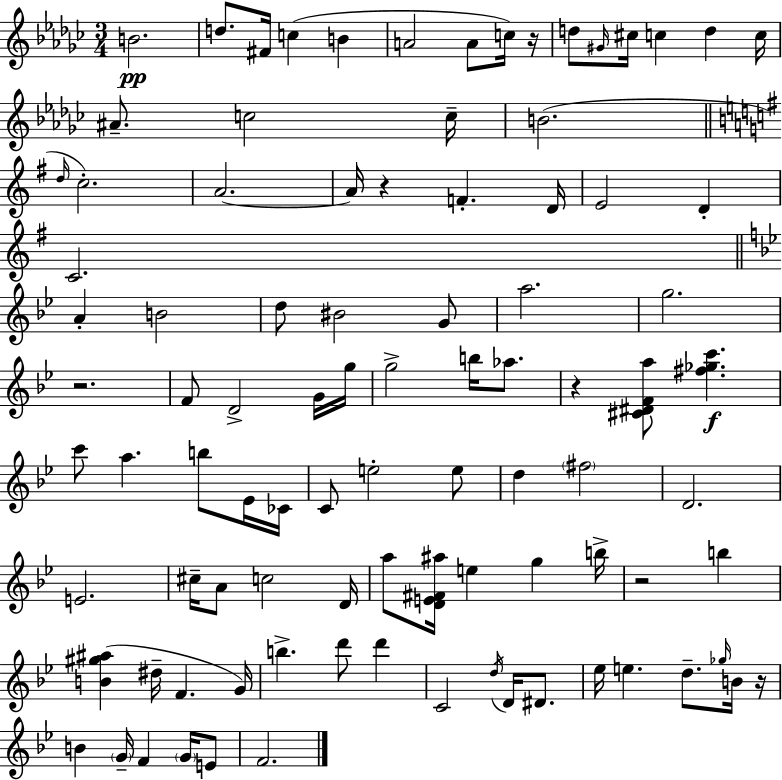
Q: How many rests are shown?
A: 6